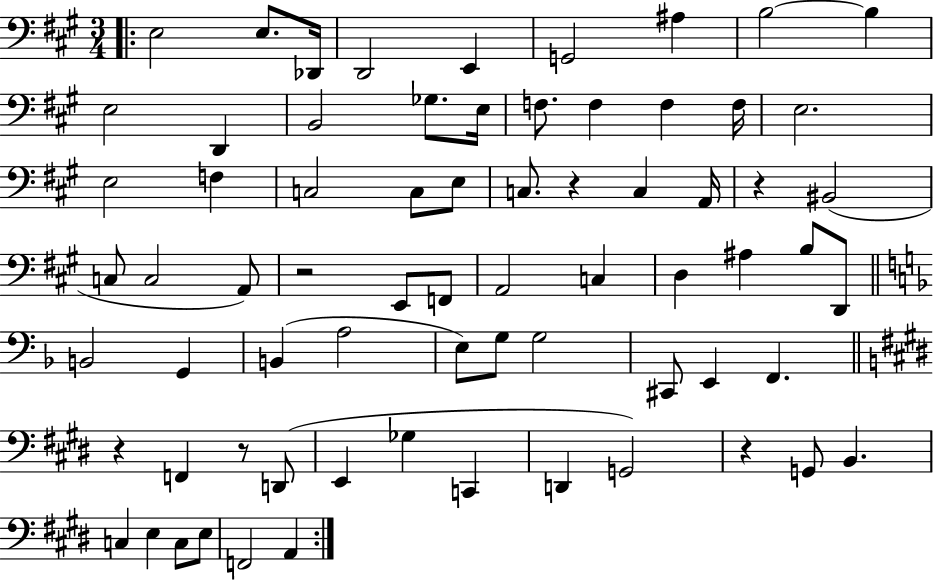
E3/h E3/e. Db2/s D2/h E2/q G2/h A#3/q B3/h B3/q E3/h D2/q B2/h Gb3/e. E3/s F3/e. F3/q F3/q F3/s E3/h. E3/h F3/q C3/h C3/e E3/e C3/e. R/q C3/q A2/s R/q B#2/h C3/e C3/h A2/e R/h E2/e F2/e A2/h C3/q D3/q A#3/q B3/e D2/e B2/h G2/q B2/q A3/h E3/e G3/e G3/h C#2/e E2/q F2/q. R/q F2/q R/e D2/e E2/q Gb3/q C2/q D2/q G2/h R/q G2/e B2/q. C3/q E3/q C3/e E3/e F2/h A2/q